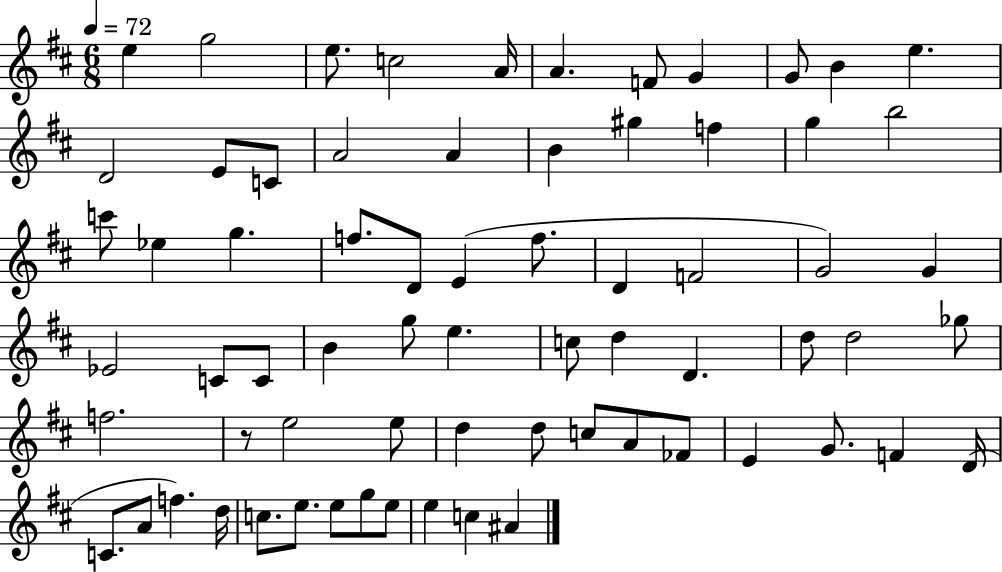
X:1
T:
M:6/8
L:1/8
Q:1/4=72
K:D
e2 g4 | e3/2 =c4 A/2 | A3 =F G2 | G B2 e3 |
D4 E =C | A4 A2 | B2 ^g2 =f2 | g2 b4 |
=c' _e2 g3 | =f3/2 D (E2 =f3/2 | D2 =F4 | G4) G2 |
_E4 =C =C | B2 g e3 | =c d2 D3 | d d4 _g |
=f6 | z e4 e | d2 d =c A _F | E2 G3/2 =F2 (D/2 |
=C3/2 A =f3) d/2 | =c3/2 e3/2 e g e | e2 =c2 ^A2 |]